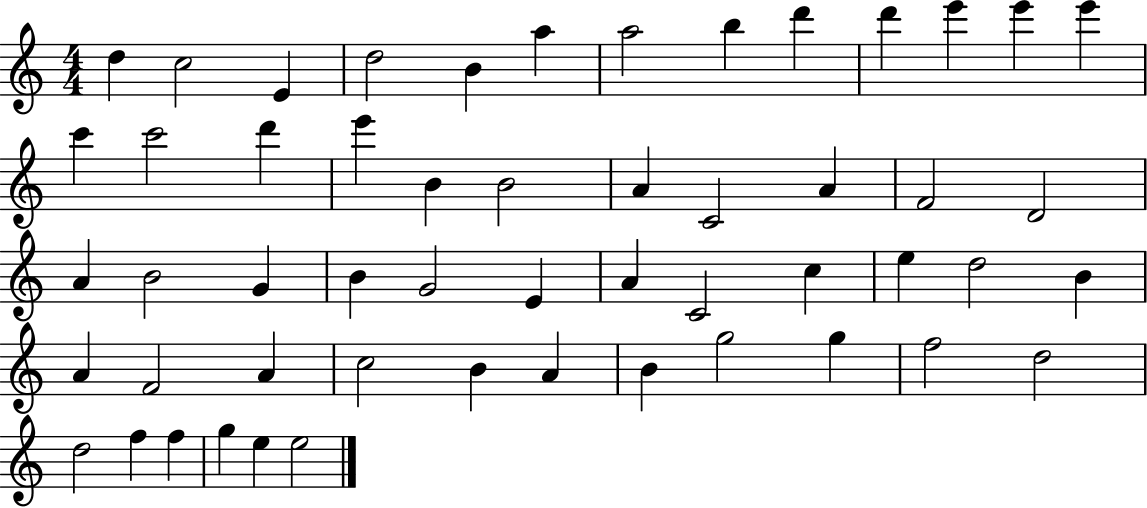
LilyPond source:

{
  \clef treble
  \numericTimeSignature
  \time 4/4
  \key c \major
  d''4 c''2 e'4 | d''2 b'4 a''4 | a''2 b''4 d'''4 | d'''4 e'''4 e'''4 e'''4 | \break c'''4 c'''2 d'''4 | e'''4 b'4 b'2 | a'4 c'2 a'4 | f'2 d'2 | \break a'4 b'2 g'4 | b'4 g'2 e'4 | a'4 c'2 c''4 | e''4 d''2 b'4 | \break a'4 f'2 a'4 | c''2 b'4 a'4 | b'4 g''2 g''4 | f''2 d''2 | \break d''2 f''4 f''4 | g''4 e''4 e''2 | \bar "|."
}